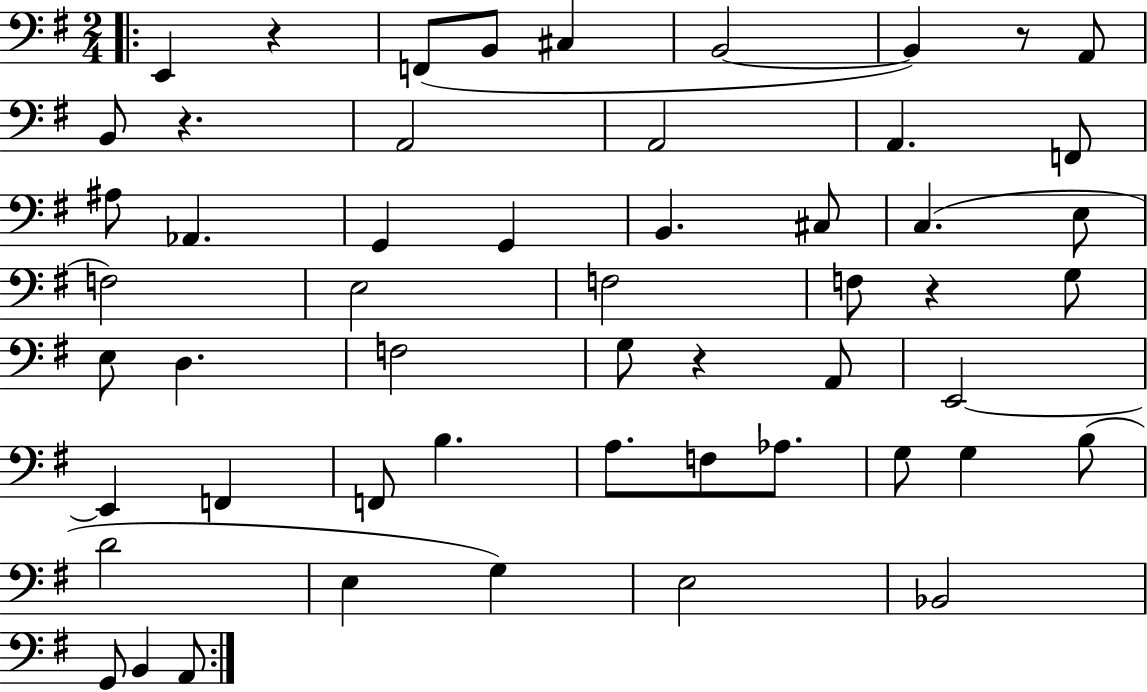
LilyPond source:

{
  \clef bass
  \numericTimeSignature
  \time 2/4
  \key g \major
  \repeat volta 2 { \bar ".|:" e,4 r4 | f,8( b,8 cis4 | b,2~ | b,4) r8 a,8 | \break b,8 r4. | a,2 | a,2 | a,4. f,8 | \break ais8 aes,4. | g,4 g,4 | b,4. cis8 | c4.( e8 | \break f2) | e2 | f2 | f8 r4 g8 | \break e8 d4. | f2 | g8 r4 a,8 | e,2~ | \break e,4 f,4 | f,8 b4. | a8. f8 aes8. | g8 g4 b8( | \break d'2 | e4 g4) | e2 | bes,2 | \break g,8 b,4 a,8 | }
}